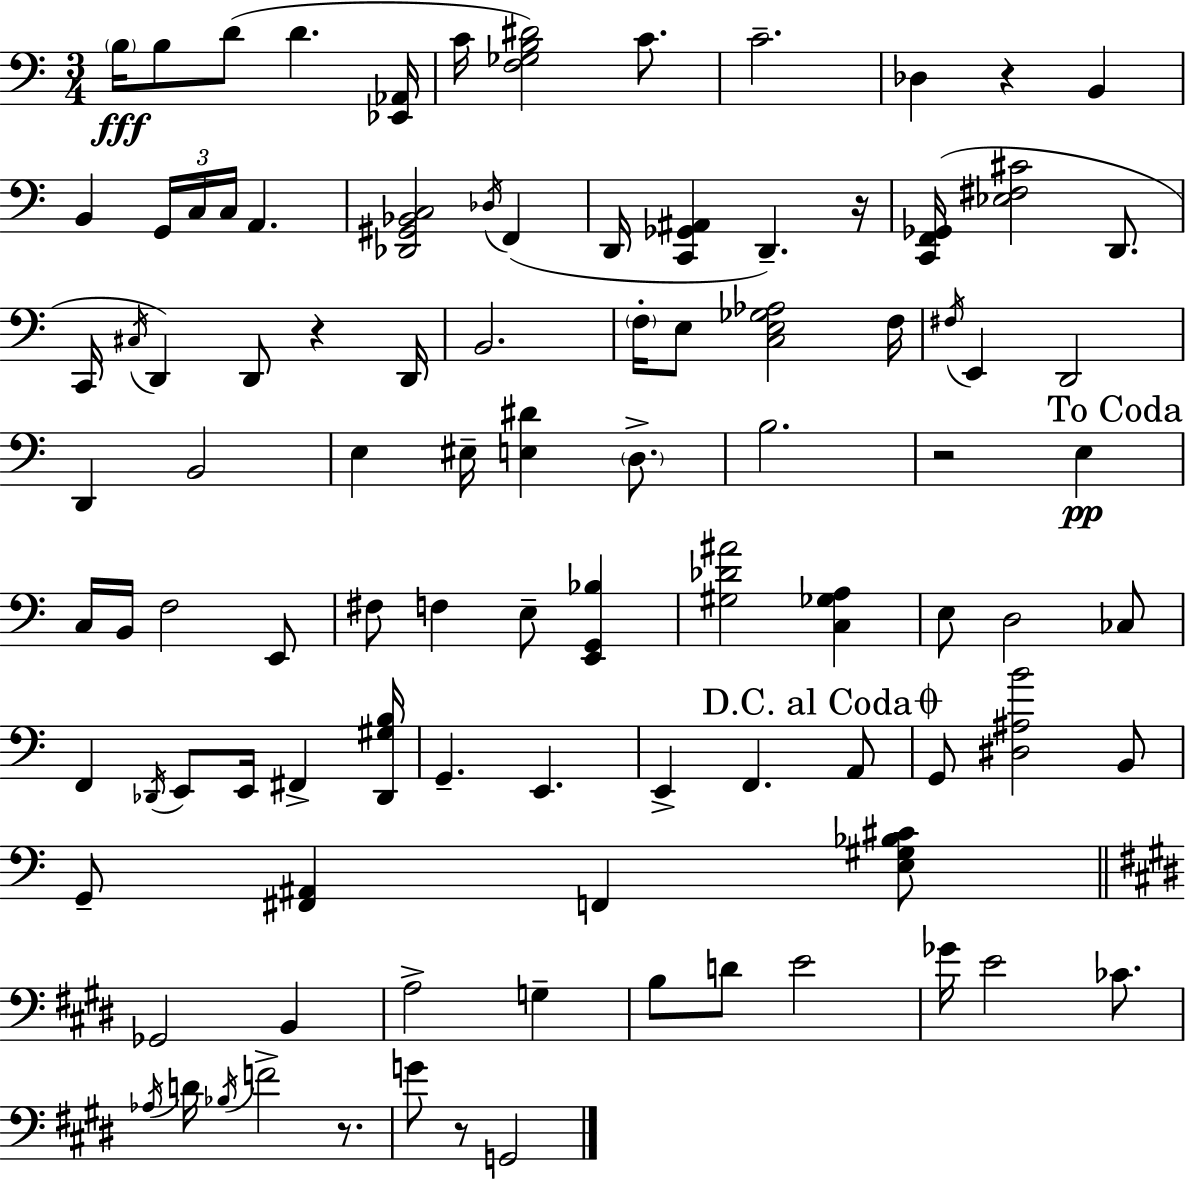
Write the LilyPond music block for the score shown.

{
  \clef bass
  \numericTimeSignature
  \time 3/4
  \key c \major
  \parenthesize b16\fff b8 d'8( d'4. <ees, aes,>16 | c'16 <f ges b dis'>2) c'8. | c'2.-- | des4 r4 b,4 | \break b,4 \tuplet 3/2 { g,16 c16 c16 } a,4. | <des, gis, bes, c>2 \acciaccatura { des16 } f,4( | d,16 <c, ges, ais,>4 d,4.--) r16 | <c, f, ges,>16( <ees fis cis'>2 d,8. | \break c,16 \acciaccatura { cis16 } d,4) d,8 r4 d,16 | b,2. | \parenthesize f16-. e8 <c e ges aes>2 f16 | \acciaccatura { fis16 } e,4 d,2 | \break d,4 b,2 | e4 eis16-- <e dis'>4 \parenthesize d8.-> | b2. | r2 e4\pp | \break \once \override Score.RehearsalMark.break-visibility = #begin-of-line-invisible \once \override Score.RehearsalMark.self-alignment-X = #RIGHT \mark "To Coda" c16 b,16 f2 e,8 | fis8 f4 e8-- <e, g, bes>4 | <gis des' ais'>2 <c ges a>4 | e8 d2 ces8 | \break f,4 \acciaccatura { des,16 } e,8 e,16 fis,4-> <des, gis b>16 | g,4.-- e,4. | e,4-> f,4. a,8 | \once \override Score.RehearsalMark.break-visibility = #begin-of-line-invisible \once \override Score.RehearsalMark.self-alignment-X = #RIGHT \mark "D.C. al Coda" <>^\markup { \musicglyph "scripts.coda" } g,8 <dis ais b'>2 b,8 | \break g,8-- <fis, ais,>4 f,4 <e gis bes cis'>8 | \bar "||" \break \key e \major ges,2 b,4 | a2-> g4-- | b8 d'8 e'2 | ges'16 e'2 ces'8. | \break \acciaccatura { aes16 } d'16 \acciaccatura { bes16 } f'2-> r8. | g'8 r8 g,2 | \bar "|."
}